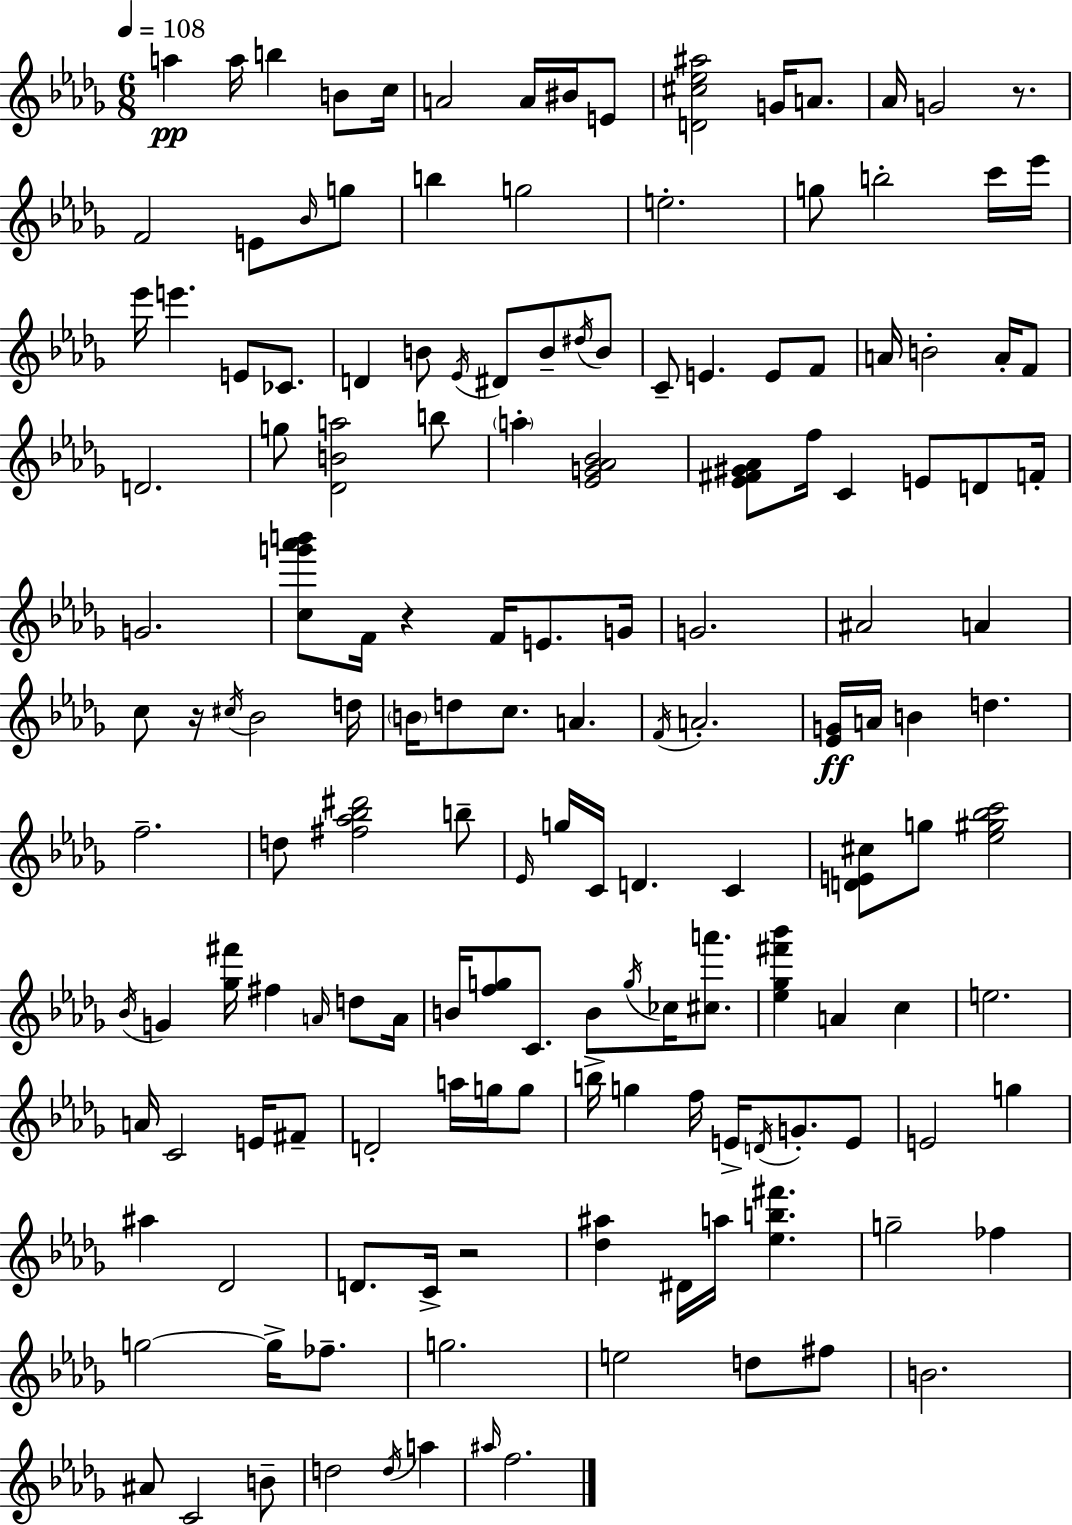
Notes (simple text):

A5/q A5/s B5/q B4/e C5/s A4/h A4/s B#4/s E4/e [D4,C#5,Eb5,A#5]/h G4/s A4/e. Ab4/s G4/h R/e. F4/h E4/e {Bb4/s} G5/e B5/q G5/h E5/h. G5/e B5/h C6/s Eb6/s Eb6/s E6/q. E4/e Cb4/e. D4/q B4/e {Eb4/s} D#4/e B4/e {D#5/s} B4/e C4/e E4/q. E4/e F4/e A4/s B4/h A4/s F4/e D4/h. G5/e [Db4,B4,A5]/h B5/e A5/q [Eb4,G4,Ab4,Bb4]/h [Eb4,F#4,G#4,Ab4]/e F5/s C4/q E4/e D4/e F4/s G4/h. [C5,G6,Ab6,B6]/e F4/s R/q F4/s E4/e. G4/s G4/h. A#4/h A4/q C5/e R/s {C#5/s} Bb4/h D5/s B4/s D5/e C5/e. A4/q. {F4/s} A4/h. [Eb4,G4]/s A4/s B4/q D5/q. F5/h. D5/e [F#5,Ab5,Bb5,D#6]/h B5/e {Eb4/s} G5/s C4/s D4/q. C4/q [D4,E4,C#5]/e G5/e [Eb5,G#5,Bb5,C6]/h {Bb4/s} G4/q [Gb5,F#6]/s F#5/q {A4/s} D5/e A4/s B4/s [F5,G5]/e C4/e. B4/e {G5/s} Cb5/s [C#5,A6]/e. [Eb5,Gb5,F#6,Bb6]/q A4/q C5/q E5/h. A4/s C4/h E4/s F#4/e D4/h A5/s G5/s G5/e B5/s G5/q F5/s E4/s {D4/s} G4/e. E4/e E4/h G5/q A#5/q Db4/h D4/e. C4/s R/h [Db5,A#5]/q D#4/s A5/s [Eb5,B5,F#6]/q. G5/h Fb5/q G5/h G5/s Fb5/e. G5/h. E5/h D5/e F#5/e B4/h. A#4/e C4/h B4/e D5/h {D5/s} A5/q {A#5/s} F5/h.